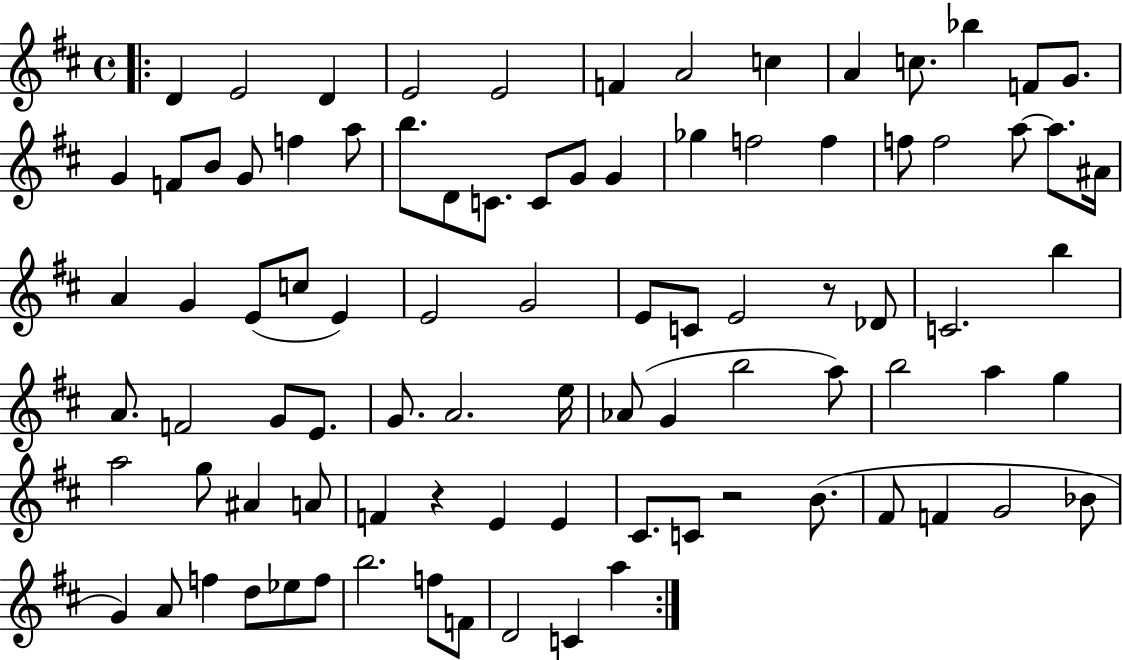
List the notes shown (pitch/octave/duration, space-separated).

D4/q E4/h D4/q E4/h E4/h F4/q A4/h C5/q A4/q C5/e. Bb5/q F4/e G4/e. G4/q F4/e B4/e G4/e F5/q A5/e B5/e. D4/e C4/e. C4/e G4/e G4/q Gb5/q F5/h F5/q F5/e F5/h A5/e A5/e. A#4/s A4/q G4/q E4/e C5/e E4/q E4/h G4/h E4/e C4/e E4/h R/e Db4/e C4/h. B5/q A4/e. F4/h G4/e E4/e. G4/e. A4/h. E5/s Ab4/e G4/q B5/h A5/e B5/h A5/q G5/q A5/h G5/e A#4/q A4/e F4/q R/q E4/q E4/q C#4/e. C4/e R/h B4/e. F#4/e F4/q G4/h Bb4/e G4/q A4/e F5/q D5/e Eb5/e F5/e B5/h. F5/e F4/e D4/h C4/q A5/q